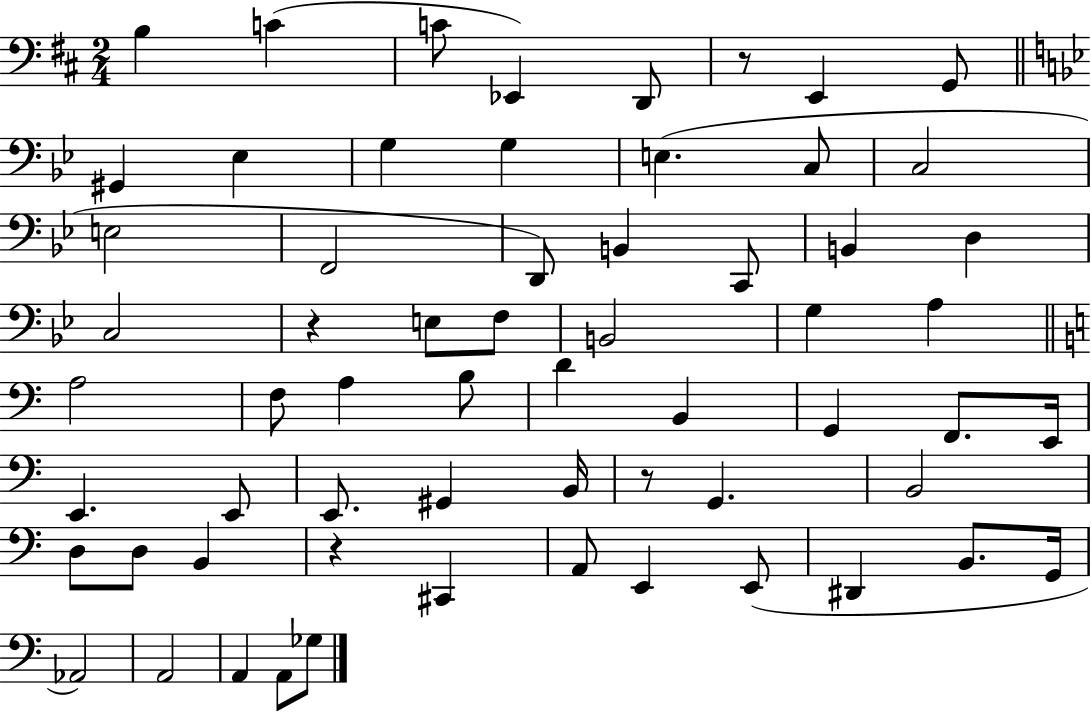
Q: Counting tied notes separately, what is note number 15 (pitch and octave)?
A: E3